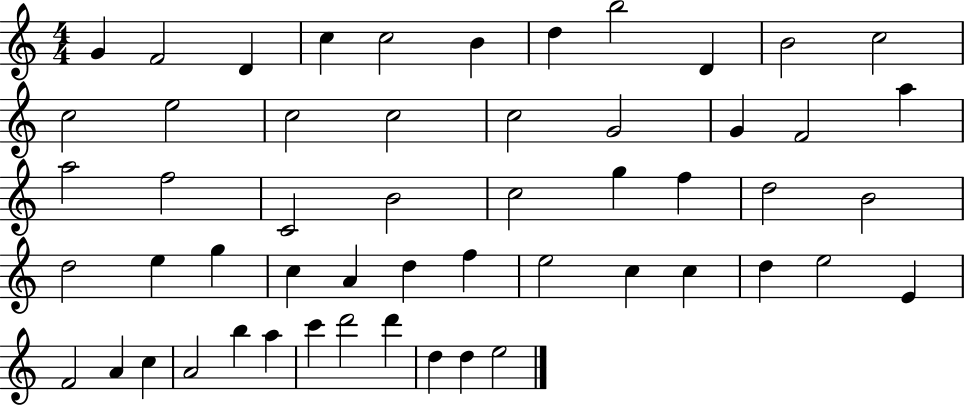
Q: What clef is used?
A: treble